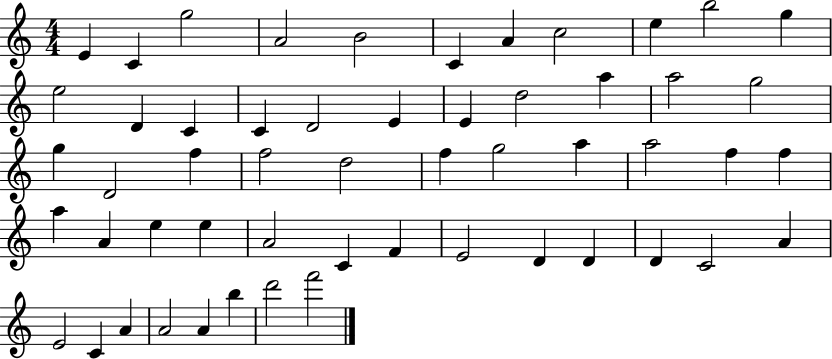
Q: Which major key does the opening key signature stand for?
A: C major